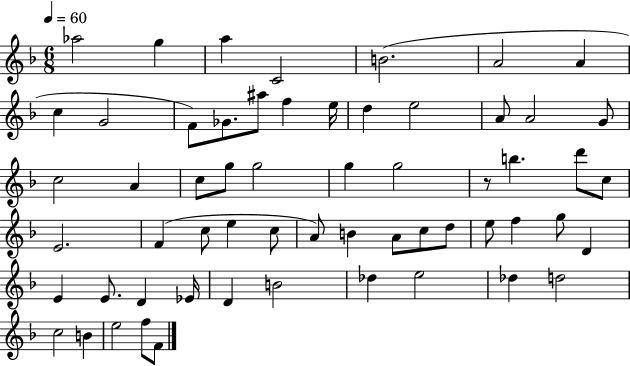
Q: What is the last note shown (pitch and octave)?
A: F4